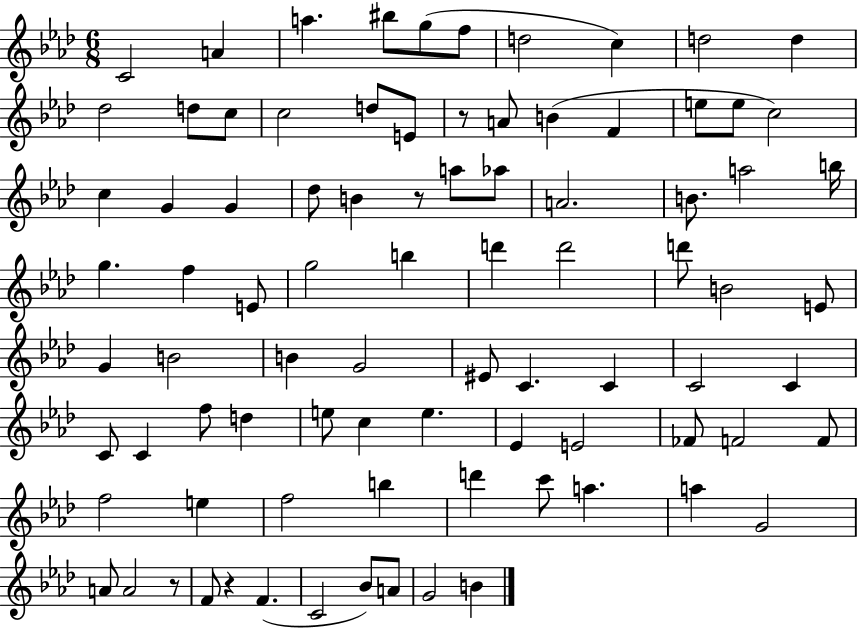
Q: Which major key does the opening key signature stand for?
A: Ab major